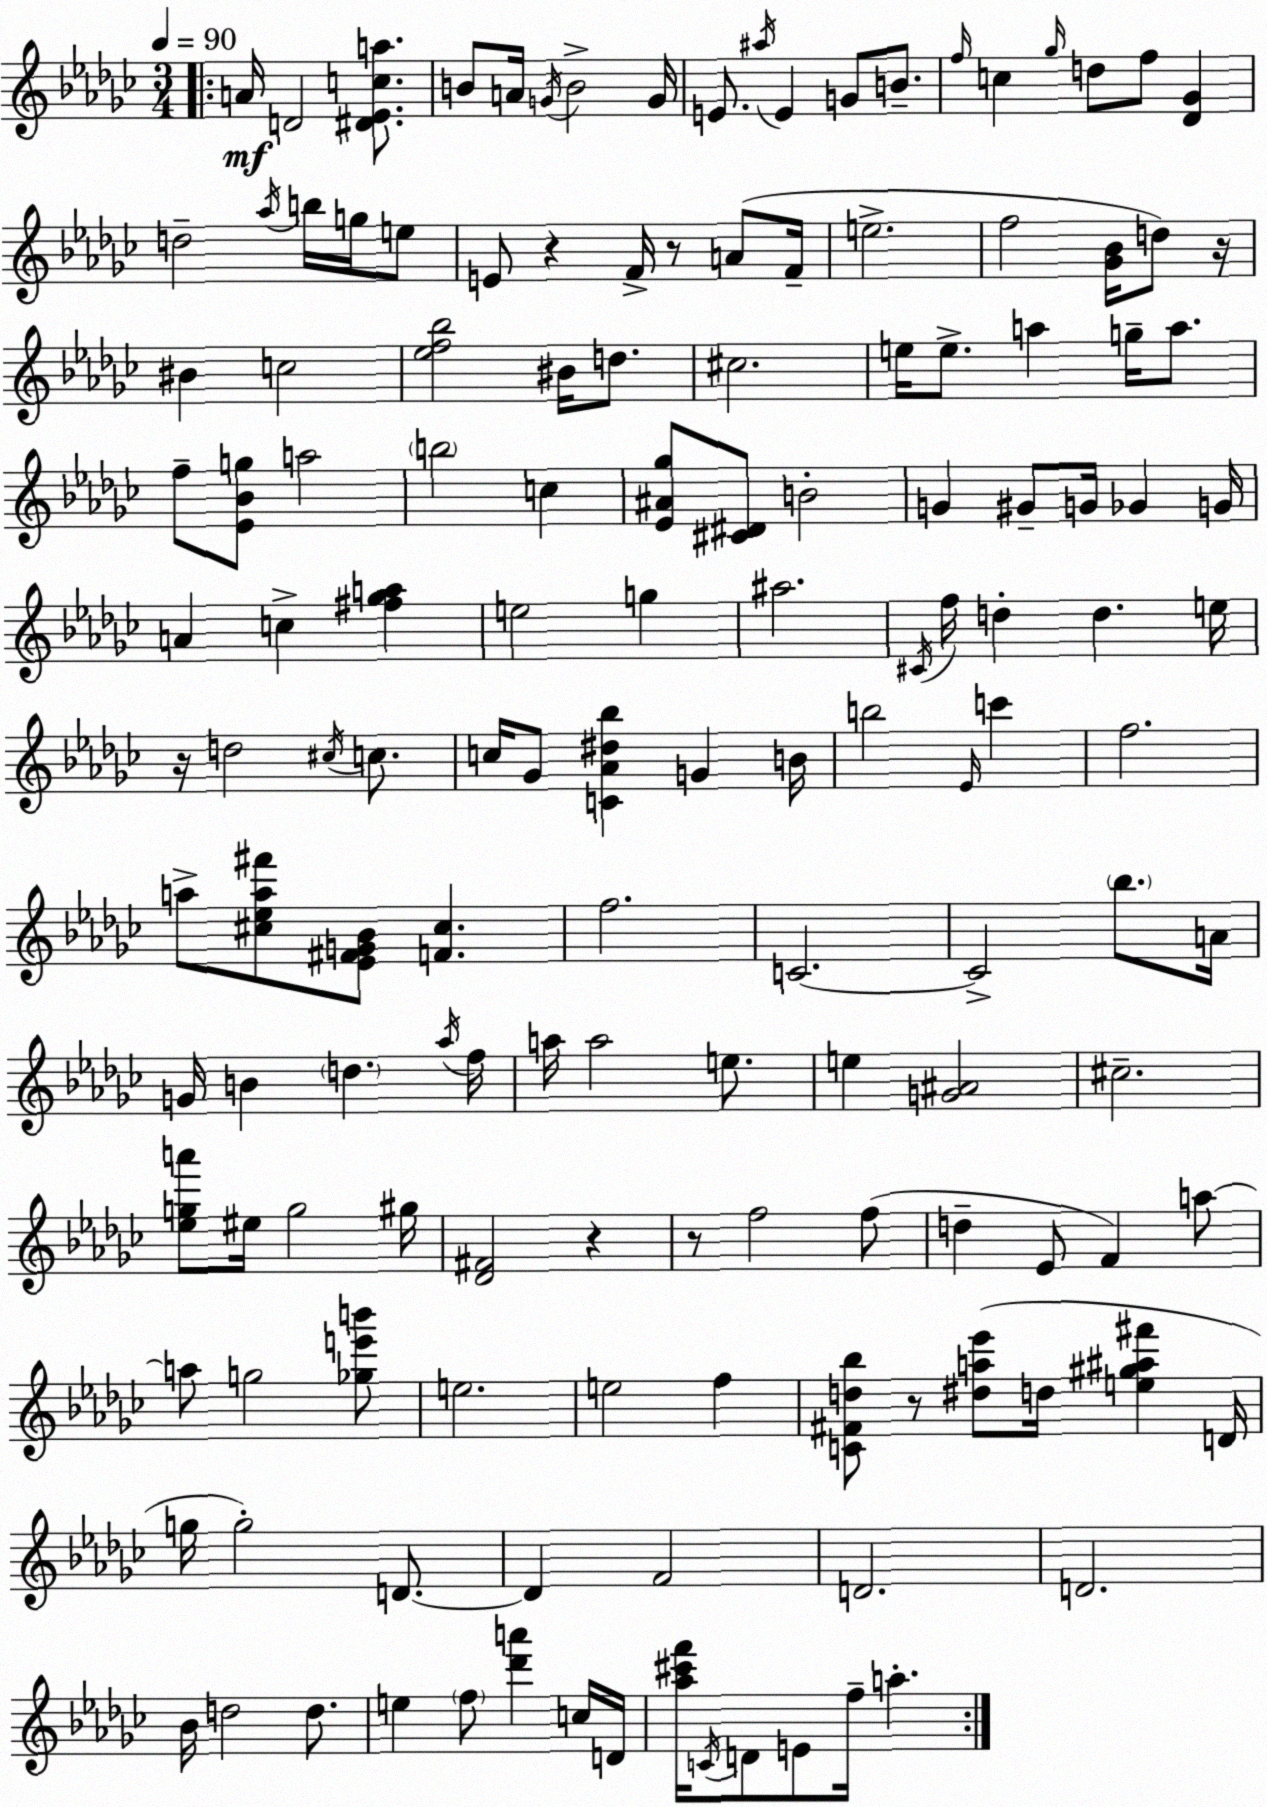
X:1
T:
M:3/4
L:1/8
Q:1/4=90
K:Ebm
|: !mf!=A/2 =D4 [^DE=c=a]3/2 | =B =A/2 {/=G/2} !accent!=B4 =G/2 | =E3/2 {/^a/2} =E2 =G !tenuto!=B3/2 | {f/2} =c2 {g/2} =d f [_DG]2 |
!tenuto!=d4 {/a/2} =b/2 =g/2 =e | =E z2 !accent!F/2 z (=A !tenuto!F/2 | !accent!=e6 | f4 [GB]/2 =d) z/2 |
^B2 =c4 | [efb]4 ^B/2 =d3/2 | ^c6 | =e/2 !accent!=e3/2 =a2 !tenuto!=g/2 =a3/2 |
!tenuto!f [EB=g] =a4 | =b4 =c2 | [E^Ag] [^C^D] .=B4 | =G2 !tenuto!^G =G/2 _G2 =G/2 |
=A2 !accent!=c2 [^fg=a]2 | =e4 =g2 | ^a6 | {/^C/2} f/2 .=d2 =d3 =e/2 |
z/2 =d4 {/^c/2} =c3/2 | =c/2 G [=CA^db]2 =G2 =B/2 | =b4 {E/2} =c'2 | f6 |
!accent!=a [^ce=a^f'] [E^F=GB] [=F^c]3 | f6 | =C6- | !accent!=C4 b3/2 =A/2 |
=G/2 =B2 =d3 {/a/2} f/2 | =a/2 =a4 =e3/2 | =e2 [=G^A]4 | !tenuto!^c6 |
[e=g=a'] ^e/2 =g4 ^g/2 | [D^F]4 z2 | z f4 (f | !tenuto!=d2 E F2) =a- |
=a =g4 [_g=e'=b'] | =e6 | =e4 f2 | [=C^F=db] z ([^d=ae'] =d/2 [=e^g^a^f']2 =D/2 |
=g/2 .=g4) =D3/2- | =D2 F4 | =D6 | =D6 |
B/2 =d4 =d3/2 | =e2 f [d'=a']2 =c/2 =D/2 | [a^c'f']/2 {/=C/2} =D =E !tenuto!f/2 .=a3 :|